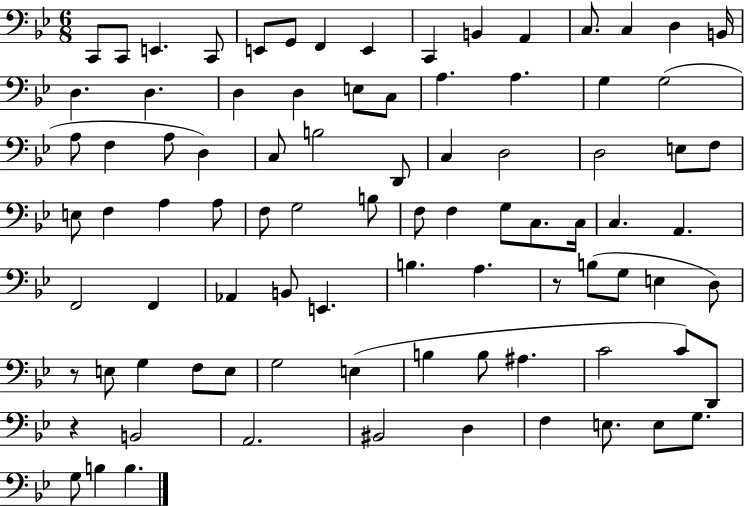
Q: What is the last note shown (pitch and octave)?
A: B3